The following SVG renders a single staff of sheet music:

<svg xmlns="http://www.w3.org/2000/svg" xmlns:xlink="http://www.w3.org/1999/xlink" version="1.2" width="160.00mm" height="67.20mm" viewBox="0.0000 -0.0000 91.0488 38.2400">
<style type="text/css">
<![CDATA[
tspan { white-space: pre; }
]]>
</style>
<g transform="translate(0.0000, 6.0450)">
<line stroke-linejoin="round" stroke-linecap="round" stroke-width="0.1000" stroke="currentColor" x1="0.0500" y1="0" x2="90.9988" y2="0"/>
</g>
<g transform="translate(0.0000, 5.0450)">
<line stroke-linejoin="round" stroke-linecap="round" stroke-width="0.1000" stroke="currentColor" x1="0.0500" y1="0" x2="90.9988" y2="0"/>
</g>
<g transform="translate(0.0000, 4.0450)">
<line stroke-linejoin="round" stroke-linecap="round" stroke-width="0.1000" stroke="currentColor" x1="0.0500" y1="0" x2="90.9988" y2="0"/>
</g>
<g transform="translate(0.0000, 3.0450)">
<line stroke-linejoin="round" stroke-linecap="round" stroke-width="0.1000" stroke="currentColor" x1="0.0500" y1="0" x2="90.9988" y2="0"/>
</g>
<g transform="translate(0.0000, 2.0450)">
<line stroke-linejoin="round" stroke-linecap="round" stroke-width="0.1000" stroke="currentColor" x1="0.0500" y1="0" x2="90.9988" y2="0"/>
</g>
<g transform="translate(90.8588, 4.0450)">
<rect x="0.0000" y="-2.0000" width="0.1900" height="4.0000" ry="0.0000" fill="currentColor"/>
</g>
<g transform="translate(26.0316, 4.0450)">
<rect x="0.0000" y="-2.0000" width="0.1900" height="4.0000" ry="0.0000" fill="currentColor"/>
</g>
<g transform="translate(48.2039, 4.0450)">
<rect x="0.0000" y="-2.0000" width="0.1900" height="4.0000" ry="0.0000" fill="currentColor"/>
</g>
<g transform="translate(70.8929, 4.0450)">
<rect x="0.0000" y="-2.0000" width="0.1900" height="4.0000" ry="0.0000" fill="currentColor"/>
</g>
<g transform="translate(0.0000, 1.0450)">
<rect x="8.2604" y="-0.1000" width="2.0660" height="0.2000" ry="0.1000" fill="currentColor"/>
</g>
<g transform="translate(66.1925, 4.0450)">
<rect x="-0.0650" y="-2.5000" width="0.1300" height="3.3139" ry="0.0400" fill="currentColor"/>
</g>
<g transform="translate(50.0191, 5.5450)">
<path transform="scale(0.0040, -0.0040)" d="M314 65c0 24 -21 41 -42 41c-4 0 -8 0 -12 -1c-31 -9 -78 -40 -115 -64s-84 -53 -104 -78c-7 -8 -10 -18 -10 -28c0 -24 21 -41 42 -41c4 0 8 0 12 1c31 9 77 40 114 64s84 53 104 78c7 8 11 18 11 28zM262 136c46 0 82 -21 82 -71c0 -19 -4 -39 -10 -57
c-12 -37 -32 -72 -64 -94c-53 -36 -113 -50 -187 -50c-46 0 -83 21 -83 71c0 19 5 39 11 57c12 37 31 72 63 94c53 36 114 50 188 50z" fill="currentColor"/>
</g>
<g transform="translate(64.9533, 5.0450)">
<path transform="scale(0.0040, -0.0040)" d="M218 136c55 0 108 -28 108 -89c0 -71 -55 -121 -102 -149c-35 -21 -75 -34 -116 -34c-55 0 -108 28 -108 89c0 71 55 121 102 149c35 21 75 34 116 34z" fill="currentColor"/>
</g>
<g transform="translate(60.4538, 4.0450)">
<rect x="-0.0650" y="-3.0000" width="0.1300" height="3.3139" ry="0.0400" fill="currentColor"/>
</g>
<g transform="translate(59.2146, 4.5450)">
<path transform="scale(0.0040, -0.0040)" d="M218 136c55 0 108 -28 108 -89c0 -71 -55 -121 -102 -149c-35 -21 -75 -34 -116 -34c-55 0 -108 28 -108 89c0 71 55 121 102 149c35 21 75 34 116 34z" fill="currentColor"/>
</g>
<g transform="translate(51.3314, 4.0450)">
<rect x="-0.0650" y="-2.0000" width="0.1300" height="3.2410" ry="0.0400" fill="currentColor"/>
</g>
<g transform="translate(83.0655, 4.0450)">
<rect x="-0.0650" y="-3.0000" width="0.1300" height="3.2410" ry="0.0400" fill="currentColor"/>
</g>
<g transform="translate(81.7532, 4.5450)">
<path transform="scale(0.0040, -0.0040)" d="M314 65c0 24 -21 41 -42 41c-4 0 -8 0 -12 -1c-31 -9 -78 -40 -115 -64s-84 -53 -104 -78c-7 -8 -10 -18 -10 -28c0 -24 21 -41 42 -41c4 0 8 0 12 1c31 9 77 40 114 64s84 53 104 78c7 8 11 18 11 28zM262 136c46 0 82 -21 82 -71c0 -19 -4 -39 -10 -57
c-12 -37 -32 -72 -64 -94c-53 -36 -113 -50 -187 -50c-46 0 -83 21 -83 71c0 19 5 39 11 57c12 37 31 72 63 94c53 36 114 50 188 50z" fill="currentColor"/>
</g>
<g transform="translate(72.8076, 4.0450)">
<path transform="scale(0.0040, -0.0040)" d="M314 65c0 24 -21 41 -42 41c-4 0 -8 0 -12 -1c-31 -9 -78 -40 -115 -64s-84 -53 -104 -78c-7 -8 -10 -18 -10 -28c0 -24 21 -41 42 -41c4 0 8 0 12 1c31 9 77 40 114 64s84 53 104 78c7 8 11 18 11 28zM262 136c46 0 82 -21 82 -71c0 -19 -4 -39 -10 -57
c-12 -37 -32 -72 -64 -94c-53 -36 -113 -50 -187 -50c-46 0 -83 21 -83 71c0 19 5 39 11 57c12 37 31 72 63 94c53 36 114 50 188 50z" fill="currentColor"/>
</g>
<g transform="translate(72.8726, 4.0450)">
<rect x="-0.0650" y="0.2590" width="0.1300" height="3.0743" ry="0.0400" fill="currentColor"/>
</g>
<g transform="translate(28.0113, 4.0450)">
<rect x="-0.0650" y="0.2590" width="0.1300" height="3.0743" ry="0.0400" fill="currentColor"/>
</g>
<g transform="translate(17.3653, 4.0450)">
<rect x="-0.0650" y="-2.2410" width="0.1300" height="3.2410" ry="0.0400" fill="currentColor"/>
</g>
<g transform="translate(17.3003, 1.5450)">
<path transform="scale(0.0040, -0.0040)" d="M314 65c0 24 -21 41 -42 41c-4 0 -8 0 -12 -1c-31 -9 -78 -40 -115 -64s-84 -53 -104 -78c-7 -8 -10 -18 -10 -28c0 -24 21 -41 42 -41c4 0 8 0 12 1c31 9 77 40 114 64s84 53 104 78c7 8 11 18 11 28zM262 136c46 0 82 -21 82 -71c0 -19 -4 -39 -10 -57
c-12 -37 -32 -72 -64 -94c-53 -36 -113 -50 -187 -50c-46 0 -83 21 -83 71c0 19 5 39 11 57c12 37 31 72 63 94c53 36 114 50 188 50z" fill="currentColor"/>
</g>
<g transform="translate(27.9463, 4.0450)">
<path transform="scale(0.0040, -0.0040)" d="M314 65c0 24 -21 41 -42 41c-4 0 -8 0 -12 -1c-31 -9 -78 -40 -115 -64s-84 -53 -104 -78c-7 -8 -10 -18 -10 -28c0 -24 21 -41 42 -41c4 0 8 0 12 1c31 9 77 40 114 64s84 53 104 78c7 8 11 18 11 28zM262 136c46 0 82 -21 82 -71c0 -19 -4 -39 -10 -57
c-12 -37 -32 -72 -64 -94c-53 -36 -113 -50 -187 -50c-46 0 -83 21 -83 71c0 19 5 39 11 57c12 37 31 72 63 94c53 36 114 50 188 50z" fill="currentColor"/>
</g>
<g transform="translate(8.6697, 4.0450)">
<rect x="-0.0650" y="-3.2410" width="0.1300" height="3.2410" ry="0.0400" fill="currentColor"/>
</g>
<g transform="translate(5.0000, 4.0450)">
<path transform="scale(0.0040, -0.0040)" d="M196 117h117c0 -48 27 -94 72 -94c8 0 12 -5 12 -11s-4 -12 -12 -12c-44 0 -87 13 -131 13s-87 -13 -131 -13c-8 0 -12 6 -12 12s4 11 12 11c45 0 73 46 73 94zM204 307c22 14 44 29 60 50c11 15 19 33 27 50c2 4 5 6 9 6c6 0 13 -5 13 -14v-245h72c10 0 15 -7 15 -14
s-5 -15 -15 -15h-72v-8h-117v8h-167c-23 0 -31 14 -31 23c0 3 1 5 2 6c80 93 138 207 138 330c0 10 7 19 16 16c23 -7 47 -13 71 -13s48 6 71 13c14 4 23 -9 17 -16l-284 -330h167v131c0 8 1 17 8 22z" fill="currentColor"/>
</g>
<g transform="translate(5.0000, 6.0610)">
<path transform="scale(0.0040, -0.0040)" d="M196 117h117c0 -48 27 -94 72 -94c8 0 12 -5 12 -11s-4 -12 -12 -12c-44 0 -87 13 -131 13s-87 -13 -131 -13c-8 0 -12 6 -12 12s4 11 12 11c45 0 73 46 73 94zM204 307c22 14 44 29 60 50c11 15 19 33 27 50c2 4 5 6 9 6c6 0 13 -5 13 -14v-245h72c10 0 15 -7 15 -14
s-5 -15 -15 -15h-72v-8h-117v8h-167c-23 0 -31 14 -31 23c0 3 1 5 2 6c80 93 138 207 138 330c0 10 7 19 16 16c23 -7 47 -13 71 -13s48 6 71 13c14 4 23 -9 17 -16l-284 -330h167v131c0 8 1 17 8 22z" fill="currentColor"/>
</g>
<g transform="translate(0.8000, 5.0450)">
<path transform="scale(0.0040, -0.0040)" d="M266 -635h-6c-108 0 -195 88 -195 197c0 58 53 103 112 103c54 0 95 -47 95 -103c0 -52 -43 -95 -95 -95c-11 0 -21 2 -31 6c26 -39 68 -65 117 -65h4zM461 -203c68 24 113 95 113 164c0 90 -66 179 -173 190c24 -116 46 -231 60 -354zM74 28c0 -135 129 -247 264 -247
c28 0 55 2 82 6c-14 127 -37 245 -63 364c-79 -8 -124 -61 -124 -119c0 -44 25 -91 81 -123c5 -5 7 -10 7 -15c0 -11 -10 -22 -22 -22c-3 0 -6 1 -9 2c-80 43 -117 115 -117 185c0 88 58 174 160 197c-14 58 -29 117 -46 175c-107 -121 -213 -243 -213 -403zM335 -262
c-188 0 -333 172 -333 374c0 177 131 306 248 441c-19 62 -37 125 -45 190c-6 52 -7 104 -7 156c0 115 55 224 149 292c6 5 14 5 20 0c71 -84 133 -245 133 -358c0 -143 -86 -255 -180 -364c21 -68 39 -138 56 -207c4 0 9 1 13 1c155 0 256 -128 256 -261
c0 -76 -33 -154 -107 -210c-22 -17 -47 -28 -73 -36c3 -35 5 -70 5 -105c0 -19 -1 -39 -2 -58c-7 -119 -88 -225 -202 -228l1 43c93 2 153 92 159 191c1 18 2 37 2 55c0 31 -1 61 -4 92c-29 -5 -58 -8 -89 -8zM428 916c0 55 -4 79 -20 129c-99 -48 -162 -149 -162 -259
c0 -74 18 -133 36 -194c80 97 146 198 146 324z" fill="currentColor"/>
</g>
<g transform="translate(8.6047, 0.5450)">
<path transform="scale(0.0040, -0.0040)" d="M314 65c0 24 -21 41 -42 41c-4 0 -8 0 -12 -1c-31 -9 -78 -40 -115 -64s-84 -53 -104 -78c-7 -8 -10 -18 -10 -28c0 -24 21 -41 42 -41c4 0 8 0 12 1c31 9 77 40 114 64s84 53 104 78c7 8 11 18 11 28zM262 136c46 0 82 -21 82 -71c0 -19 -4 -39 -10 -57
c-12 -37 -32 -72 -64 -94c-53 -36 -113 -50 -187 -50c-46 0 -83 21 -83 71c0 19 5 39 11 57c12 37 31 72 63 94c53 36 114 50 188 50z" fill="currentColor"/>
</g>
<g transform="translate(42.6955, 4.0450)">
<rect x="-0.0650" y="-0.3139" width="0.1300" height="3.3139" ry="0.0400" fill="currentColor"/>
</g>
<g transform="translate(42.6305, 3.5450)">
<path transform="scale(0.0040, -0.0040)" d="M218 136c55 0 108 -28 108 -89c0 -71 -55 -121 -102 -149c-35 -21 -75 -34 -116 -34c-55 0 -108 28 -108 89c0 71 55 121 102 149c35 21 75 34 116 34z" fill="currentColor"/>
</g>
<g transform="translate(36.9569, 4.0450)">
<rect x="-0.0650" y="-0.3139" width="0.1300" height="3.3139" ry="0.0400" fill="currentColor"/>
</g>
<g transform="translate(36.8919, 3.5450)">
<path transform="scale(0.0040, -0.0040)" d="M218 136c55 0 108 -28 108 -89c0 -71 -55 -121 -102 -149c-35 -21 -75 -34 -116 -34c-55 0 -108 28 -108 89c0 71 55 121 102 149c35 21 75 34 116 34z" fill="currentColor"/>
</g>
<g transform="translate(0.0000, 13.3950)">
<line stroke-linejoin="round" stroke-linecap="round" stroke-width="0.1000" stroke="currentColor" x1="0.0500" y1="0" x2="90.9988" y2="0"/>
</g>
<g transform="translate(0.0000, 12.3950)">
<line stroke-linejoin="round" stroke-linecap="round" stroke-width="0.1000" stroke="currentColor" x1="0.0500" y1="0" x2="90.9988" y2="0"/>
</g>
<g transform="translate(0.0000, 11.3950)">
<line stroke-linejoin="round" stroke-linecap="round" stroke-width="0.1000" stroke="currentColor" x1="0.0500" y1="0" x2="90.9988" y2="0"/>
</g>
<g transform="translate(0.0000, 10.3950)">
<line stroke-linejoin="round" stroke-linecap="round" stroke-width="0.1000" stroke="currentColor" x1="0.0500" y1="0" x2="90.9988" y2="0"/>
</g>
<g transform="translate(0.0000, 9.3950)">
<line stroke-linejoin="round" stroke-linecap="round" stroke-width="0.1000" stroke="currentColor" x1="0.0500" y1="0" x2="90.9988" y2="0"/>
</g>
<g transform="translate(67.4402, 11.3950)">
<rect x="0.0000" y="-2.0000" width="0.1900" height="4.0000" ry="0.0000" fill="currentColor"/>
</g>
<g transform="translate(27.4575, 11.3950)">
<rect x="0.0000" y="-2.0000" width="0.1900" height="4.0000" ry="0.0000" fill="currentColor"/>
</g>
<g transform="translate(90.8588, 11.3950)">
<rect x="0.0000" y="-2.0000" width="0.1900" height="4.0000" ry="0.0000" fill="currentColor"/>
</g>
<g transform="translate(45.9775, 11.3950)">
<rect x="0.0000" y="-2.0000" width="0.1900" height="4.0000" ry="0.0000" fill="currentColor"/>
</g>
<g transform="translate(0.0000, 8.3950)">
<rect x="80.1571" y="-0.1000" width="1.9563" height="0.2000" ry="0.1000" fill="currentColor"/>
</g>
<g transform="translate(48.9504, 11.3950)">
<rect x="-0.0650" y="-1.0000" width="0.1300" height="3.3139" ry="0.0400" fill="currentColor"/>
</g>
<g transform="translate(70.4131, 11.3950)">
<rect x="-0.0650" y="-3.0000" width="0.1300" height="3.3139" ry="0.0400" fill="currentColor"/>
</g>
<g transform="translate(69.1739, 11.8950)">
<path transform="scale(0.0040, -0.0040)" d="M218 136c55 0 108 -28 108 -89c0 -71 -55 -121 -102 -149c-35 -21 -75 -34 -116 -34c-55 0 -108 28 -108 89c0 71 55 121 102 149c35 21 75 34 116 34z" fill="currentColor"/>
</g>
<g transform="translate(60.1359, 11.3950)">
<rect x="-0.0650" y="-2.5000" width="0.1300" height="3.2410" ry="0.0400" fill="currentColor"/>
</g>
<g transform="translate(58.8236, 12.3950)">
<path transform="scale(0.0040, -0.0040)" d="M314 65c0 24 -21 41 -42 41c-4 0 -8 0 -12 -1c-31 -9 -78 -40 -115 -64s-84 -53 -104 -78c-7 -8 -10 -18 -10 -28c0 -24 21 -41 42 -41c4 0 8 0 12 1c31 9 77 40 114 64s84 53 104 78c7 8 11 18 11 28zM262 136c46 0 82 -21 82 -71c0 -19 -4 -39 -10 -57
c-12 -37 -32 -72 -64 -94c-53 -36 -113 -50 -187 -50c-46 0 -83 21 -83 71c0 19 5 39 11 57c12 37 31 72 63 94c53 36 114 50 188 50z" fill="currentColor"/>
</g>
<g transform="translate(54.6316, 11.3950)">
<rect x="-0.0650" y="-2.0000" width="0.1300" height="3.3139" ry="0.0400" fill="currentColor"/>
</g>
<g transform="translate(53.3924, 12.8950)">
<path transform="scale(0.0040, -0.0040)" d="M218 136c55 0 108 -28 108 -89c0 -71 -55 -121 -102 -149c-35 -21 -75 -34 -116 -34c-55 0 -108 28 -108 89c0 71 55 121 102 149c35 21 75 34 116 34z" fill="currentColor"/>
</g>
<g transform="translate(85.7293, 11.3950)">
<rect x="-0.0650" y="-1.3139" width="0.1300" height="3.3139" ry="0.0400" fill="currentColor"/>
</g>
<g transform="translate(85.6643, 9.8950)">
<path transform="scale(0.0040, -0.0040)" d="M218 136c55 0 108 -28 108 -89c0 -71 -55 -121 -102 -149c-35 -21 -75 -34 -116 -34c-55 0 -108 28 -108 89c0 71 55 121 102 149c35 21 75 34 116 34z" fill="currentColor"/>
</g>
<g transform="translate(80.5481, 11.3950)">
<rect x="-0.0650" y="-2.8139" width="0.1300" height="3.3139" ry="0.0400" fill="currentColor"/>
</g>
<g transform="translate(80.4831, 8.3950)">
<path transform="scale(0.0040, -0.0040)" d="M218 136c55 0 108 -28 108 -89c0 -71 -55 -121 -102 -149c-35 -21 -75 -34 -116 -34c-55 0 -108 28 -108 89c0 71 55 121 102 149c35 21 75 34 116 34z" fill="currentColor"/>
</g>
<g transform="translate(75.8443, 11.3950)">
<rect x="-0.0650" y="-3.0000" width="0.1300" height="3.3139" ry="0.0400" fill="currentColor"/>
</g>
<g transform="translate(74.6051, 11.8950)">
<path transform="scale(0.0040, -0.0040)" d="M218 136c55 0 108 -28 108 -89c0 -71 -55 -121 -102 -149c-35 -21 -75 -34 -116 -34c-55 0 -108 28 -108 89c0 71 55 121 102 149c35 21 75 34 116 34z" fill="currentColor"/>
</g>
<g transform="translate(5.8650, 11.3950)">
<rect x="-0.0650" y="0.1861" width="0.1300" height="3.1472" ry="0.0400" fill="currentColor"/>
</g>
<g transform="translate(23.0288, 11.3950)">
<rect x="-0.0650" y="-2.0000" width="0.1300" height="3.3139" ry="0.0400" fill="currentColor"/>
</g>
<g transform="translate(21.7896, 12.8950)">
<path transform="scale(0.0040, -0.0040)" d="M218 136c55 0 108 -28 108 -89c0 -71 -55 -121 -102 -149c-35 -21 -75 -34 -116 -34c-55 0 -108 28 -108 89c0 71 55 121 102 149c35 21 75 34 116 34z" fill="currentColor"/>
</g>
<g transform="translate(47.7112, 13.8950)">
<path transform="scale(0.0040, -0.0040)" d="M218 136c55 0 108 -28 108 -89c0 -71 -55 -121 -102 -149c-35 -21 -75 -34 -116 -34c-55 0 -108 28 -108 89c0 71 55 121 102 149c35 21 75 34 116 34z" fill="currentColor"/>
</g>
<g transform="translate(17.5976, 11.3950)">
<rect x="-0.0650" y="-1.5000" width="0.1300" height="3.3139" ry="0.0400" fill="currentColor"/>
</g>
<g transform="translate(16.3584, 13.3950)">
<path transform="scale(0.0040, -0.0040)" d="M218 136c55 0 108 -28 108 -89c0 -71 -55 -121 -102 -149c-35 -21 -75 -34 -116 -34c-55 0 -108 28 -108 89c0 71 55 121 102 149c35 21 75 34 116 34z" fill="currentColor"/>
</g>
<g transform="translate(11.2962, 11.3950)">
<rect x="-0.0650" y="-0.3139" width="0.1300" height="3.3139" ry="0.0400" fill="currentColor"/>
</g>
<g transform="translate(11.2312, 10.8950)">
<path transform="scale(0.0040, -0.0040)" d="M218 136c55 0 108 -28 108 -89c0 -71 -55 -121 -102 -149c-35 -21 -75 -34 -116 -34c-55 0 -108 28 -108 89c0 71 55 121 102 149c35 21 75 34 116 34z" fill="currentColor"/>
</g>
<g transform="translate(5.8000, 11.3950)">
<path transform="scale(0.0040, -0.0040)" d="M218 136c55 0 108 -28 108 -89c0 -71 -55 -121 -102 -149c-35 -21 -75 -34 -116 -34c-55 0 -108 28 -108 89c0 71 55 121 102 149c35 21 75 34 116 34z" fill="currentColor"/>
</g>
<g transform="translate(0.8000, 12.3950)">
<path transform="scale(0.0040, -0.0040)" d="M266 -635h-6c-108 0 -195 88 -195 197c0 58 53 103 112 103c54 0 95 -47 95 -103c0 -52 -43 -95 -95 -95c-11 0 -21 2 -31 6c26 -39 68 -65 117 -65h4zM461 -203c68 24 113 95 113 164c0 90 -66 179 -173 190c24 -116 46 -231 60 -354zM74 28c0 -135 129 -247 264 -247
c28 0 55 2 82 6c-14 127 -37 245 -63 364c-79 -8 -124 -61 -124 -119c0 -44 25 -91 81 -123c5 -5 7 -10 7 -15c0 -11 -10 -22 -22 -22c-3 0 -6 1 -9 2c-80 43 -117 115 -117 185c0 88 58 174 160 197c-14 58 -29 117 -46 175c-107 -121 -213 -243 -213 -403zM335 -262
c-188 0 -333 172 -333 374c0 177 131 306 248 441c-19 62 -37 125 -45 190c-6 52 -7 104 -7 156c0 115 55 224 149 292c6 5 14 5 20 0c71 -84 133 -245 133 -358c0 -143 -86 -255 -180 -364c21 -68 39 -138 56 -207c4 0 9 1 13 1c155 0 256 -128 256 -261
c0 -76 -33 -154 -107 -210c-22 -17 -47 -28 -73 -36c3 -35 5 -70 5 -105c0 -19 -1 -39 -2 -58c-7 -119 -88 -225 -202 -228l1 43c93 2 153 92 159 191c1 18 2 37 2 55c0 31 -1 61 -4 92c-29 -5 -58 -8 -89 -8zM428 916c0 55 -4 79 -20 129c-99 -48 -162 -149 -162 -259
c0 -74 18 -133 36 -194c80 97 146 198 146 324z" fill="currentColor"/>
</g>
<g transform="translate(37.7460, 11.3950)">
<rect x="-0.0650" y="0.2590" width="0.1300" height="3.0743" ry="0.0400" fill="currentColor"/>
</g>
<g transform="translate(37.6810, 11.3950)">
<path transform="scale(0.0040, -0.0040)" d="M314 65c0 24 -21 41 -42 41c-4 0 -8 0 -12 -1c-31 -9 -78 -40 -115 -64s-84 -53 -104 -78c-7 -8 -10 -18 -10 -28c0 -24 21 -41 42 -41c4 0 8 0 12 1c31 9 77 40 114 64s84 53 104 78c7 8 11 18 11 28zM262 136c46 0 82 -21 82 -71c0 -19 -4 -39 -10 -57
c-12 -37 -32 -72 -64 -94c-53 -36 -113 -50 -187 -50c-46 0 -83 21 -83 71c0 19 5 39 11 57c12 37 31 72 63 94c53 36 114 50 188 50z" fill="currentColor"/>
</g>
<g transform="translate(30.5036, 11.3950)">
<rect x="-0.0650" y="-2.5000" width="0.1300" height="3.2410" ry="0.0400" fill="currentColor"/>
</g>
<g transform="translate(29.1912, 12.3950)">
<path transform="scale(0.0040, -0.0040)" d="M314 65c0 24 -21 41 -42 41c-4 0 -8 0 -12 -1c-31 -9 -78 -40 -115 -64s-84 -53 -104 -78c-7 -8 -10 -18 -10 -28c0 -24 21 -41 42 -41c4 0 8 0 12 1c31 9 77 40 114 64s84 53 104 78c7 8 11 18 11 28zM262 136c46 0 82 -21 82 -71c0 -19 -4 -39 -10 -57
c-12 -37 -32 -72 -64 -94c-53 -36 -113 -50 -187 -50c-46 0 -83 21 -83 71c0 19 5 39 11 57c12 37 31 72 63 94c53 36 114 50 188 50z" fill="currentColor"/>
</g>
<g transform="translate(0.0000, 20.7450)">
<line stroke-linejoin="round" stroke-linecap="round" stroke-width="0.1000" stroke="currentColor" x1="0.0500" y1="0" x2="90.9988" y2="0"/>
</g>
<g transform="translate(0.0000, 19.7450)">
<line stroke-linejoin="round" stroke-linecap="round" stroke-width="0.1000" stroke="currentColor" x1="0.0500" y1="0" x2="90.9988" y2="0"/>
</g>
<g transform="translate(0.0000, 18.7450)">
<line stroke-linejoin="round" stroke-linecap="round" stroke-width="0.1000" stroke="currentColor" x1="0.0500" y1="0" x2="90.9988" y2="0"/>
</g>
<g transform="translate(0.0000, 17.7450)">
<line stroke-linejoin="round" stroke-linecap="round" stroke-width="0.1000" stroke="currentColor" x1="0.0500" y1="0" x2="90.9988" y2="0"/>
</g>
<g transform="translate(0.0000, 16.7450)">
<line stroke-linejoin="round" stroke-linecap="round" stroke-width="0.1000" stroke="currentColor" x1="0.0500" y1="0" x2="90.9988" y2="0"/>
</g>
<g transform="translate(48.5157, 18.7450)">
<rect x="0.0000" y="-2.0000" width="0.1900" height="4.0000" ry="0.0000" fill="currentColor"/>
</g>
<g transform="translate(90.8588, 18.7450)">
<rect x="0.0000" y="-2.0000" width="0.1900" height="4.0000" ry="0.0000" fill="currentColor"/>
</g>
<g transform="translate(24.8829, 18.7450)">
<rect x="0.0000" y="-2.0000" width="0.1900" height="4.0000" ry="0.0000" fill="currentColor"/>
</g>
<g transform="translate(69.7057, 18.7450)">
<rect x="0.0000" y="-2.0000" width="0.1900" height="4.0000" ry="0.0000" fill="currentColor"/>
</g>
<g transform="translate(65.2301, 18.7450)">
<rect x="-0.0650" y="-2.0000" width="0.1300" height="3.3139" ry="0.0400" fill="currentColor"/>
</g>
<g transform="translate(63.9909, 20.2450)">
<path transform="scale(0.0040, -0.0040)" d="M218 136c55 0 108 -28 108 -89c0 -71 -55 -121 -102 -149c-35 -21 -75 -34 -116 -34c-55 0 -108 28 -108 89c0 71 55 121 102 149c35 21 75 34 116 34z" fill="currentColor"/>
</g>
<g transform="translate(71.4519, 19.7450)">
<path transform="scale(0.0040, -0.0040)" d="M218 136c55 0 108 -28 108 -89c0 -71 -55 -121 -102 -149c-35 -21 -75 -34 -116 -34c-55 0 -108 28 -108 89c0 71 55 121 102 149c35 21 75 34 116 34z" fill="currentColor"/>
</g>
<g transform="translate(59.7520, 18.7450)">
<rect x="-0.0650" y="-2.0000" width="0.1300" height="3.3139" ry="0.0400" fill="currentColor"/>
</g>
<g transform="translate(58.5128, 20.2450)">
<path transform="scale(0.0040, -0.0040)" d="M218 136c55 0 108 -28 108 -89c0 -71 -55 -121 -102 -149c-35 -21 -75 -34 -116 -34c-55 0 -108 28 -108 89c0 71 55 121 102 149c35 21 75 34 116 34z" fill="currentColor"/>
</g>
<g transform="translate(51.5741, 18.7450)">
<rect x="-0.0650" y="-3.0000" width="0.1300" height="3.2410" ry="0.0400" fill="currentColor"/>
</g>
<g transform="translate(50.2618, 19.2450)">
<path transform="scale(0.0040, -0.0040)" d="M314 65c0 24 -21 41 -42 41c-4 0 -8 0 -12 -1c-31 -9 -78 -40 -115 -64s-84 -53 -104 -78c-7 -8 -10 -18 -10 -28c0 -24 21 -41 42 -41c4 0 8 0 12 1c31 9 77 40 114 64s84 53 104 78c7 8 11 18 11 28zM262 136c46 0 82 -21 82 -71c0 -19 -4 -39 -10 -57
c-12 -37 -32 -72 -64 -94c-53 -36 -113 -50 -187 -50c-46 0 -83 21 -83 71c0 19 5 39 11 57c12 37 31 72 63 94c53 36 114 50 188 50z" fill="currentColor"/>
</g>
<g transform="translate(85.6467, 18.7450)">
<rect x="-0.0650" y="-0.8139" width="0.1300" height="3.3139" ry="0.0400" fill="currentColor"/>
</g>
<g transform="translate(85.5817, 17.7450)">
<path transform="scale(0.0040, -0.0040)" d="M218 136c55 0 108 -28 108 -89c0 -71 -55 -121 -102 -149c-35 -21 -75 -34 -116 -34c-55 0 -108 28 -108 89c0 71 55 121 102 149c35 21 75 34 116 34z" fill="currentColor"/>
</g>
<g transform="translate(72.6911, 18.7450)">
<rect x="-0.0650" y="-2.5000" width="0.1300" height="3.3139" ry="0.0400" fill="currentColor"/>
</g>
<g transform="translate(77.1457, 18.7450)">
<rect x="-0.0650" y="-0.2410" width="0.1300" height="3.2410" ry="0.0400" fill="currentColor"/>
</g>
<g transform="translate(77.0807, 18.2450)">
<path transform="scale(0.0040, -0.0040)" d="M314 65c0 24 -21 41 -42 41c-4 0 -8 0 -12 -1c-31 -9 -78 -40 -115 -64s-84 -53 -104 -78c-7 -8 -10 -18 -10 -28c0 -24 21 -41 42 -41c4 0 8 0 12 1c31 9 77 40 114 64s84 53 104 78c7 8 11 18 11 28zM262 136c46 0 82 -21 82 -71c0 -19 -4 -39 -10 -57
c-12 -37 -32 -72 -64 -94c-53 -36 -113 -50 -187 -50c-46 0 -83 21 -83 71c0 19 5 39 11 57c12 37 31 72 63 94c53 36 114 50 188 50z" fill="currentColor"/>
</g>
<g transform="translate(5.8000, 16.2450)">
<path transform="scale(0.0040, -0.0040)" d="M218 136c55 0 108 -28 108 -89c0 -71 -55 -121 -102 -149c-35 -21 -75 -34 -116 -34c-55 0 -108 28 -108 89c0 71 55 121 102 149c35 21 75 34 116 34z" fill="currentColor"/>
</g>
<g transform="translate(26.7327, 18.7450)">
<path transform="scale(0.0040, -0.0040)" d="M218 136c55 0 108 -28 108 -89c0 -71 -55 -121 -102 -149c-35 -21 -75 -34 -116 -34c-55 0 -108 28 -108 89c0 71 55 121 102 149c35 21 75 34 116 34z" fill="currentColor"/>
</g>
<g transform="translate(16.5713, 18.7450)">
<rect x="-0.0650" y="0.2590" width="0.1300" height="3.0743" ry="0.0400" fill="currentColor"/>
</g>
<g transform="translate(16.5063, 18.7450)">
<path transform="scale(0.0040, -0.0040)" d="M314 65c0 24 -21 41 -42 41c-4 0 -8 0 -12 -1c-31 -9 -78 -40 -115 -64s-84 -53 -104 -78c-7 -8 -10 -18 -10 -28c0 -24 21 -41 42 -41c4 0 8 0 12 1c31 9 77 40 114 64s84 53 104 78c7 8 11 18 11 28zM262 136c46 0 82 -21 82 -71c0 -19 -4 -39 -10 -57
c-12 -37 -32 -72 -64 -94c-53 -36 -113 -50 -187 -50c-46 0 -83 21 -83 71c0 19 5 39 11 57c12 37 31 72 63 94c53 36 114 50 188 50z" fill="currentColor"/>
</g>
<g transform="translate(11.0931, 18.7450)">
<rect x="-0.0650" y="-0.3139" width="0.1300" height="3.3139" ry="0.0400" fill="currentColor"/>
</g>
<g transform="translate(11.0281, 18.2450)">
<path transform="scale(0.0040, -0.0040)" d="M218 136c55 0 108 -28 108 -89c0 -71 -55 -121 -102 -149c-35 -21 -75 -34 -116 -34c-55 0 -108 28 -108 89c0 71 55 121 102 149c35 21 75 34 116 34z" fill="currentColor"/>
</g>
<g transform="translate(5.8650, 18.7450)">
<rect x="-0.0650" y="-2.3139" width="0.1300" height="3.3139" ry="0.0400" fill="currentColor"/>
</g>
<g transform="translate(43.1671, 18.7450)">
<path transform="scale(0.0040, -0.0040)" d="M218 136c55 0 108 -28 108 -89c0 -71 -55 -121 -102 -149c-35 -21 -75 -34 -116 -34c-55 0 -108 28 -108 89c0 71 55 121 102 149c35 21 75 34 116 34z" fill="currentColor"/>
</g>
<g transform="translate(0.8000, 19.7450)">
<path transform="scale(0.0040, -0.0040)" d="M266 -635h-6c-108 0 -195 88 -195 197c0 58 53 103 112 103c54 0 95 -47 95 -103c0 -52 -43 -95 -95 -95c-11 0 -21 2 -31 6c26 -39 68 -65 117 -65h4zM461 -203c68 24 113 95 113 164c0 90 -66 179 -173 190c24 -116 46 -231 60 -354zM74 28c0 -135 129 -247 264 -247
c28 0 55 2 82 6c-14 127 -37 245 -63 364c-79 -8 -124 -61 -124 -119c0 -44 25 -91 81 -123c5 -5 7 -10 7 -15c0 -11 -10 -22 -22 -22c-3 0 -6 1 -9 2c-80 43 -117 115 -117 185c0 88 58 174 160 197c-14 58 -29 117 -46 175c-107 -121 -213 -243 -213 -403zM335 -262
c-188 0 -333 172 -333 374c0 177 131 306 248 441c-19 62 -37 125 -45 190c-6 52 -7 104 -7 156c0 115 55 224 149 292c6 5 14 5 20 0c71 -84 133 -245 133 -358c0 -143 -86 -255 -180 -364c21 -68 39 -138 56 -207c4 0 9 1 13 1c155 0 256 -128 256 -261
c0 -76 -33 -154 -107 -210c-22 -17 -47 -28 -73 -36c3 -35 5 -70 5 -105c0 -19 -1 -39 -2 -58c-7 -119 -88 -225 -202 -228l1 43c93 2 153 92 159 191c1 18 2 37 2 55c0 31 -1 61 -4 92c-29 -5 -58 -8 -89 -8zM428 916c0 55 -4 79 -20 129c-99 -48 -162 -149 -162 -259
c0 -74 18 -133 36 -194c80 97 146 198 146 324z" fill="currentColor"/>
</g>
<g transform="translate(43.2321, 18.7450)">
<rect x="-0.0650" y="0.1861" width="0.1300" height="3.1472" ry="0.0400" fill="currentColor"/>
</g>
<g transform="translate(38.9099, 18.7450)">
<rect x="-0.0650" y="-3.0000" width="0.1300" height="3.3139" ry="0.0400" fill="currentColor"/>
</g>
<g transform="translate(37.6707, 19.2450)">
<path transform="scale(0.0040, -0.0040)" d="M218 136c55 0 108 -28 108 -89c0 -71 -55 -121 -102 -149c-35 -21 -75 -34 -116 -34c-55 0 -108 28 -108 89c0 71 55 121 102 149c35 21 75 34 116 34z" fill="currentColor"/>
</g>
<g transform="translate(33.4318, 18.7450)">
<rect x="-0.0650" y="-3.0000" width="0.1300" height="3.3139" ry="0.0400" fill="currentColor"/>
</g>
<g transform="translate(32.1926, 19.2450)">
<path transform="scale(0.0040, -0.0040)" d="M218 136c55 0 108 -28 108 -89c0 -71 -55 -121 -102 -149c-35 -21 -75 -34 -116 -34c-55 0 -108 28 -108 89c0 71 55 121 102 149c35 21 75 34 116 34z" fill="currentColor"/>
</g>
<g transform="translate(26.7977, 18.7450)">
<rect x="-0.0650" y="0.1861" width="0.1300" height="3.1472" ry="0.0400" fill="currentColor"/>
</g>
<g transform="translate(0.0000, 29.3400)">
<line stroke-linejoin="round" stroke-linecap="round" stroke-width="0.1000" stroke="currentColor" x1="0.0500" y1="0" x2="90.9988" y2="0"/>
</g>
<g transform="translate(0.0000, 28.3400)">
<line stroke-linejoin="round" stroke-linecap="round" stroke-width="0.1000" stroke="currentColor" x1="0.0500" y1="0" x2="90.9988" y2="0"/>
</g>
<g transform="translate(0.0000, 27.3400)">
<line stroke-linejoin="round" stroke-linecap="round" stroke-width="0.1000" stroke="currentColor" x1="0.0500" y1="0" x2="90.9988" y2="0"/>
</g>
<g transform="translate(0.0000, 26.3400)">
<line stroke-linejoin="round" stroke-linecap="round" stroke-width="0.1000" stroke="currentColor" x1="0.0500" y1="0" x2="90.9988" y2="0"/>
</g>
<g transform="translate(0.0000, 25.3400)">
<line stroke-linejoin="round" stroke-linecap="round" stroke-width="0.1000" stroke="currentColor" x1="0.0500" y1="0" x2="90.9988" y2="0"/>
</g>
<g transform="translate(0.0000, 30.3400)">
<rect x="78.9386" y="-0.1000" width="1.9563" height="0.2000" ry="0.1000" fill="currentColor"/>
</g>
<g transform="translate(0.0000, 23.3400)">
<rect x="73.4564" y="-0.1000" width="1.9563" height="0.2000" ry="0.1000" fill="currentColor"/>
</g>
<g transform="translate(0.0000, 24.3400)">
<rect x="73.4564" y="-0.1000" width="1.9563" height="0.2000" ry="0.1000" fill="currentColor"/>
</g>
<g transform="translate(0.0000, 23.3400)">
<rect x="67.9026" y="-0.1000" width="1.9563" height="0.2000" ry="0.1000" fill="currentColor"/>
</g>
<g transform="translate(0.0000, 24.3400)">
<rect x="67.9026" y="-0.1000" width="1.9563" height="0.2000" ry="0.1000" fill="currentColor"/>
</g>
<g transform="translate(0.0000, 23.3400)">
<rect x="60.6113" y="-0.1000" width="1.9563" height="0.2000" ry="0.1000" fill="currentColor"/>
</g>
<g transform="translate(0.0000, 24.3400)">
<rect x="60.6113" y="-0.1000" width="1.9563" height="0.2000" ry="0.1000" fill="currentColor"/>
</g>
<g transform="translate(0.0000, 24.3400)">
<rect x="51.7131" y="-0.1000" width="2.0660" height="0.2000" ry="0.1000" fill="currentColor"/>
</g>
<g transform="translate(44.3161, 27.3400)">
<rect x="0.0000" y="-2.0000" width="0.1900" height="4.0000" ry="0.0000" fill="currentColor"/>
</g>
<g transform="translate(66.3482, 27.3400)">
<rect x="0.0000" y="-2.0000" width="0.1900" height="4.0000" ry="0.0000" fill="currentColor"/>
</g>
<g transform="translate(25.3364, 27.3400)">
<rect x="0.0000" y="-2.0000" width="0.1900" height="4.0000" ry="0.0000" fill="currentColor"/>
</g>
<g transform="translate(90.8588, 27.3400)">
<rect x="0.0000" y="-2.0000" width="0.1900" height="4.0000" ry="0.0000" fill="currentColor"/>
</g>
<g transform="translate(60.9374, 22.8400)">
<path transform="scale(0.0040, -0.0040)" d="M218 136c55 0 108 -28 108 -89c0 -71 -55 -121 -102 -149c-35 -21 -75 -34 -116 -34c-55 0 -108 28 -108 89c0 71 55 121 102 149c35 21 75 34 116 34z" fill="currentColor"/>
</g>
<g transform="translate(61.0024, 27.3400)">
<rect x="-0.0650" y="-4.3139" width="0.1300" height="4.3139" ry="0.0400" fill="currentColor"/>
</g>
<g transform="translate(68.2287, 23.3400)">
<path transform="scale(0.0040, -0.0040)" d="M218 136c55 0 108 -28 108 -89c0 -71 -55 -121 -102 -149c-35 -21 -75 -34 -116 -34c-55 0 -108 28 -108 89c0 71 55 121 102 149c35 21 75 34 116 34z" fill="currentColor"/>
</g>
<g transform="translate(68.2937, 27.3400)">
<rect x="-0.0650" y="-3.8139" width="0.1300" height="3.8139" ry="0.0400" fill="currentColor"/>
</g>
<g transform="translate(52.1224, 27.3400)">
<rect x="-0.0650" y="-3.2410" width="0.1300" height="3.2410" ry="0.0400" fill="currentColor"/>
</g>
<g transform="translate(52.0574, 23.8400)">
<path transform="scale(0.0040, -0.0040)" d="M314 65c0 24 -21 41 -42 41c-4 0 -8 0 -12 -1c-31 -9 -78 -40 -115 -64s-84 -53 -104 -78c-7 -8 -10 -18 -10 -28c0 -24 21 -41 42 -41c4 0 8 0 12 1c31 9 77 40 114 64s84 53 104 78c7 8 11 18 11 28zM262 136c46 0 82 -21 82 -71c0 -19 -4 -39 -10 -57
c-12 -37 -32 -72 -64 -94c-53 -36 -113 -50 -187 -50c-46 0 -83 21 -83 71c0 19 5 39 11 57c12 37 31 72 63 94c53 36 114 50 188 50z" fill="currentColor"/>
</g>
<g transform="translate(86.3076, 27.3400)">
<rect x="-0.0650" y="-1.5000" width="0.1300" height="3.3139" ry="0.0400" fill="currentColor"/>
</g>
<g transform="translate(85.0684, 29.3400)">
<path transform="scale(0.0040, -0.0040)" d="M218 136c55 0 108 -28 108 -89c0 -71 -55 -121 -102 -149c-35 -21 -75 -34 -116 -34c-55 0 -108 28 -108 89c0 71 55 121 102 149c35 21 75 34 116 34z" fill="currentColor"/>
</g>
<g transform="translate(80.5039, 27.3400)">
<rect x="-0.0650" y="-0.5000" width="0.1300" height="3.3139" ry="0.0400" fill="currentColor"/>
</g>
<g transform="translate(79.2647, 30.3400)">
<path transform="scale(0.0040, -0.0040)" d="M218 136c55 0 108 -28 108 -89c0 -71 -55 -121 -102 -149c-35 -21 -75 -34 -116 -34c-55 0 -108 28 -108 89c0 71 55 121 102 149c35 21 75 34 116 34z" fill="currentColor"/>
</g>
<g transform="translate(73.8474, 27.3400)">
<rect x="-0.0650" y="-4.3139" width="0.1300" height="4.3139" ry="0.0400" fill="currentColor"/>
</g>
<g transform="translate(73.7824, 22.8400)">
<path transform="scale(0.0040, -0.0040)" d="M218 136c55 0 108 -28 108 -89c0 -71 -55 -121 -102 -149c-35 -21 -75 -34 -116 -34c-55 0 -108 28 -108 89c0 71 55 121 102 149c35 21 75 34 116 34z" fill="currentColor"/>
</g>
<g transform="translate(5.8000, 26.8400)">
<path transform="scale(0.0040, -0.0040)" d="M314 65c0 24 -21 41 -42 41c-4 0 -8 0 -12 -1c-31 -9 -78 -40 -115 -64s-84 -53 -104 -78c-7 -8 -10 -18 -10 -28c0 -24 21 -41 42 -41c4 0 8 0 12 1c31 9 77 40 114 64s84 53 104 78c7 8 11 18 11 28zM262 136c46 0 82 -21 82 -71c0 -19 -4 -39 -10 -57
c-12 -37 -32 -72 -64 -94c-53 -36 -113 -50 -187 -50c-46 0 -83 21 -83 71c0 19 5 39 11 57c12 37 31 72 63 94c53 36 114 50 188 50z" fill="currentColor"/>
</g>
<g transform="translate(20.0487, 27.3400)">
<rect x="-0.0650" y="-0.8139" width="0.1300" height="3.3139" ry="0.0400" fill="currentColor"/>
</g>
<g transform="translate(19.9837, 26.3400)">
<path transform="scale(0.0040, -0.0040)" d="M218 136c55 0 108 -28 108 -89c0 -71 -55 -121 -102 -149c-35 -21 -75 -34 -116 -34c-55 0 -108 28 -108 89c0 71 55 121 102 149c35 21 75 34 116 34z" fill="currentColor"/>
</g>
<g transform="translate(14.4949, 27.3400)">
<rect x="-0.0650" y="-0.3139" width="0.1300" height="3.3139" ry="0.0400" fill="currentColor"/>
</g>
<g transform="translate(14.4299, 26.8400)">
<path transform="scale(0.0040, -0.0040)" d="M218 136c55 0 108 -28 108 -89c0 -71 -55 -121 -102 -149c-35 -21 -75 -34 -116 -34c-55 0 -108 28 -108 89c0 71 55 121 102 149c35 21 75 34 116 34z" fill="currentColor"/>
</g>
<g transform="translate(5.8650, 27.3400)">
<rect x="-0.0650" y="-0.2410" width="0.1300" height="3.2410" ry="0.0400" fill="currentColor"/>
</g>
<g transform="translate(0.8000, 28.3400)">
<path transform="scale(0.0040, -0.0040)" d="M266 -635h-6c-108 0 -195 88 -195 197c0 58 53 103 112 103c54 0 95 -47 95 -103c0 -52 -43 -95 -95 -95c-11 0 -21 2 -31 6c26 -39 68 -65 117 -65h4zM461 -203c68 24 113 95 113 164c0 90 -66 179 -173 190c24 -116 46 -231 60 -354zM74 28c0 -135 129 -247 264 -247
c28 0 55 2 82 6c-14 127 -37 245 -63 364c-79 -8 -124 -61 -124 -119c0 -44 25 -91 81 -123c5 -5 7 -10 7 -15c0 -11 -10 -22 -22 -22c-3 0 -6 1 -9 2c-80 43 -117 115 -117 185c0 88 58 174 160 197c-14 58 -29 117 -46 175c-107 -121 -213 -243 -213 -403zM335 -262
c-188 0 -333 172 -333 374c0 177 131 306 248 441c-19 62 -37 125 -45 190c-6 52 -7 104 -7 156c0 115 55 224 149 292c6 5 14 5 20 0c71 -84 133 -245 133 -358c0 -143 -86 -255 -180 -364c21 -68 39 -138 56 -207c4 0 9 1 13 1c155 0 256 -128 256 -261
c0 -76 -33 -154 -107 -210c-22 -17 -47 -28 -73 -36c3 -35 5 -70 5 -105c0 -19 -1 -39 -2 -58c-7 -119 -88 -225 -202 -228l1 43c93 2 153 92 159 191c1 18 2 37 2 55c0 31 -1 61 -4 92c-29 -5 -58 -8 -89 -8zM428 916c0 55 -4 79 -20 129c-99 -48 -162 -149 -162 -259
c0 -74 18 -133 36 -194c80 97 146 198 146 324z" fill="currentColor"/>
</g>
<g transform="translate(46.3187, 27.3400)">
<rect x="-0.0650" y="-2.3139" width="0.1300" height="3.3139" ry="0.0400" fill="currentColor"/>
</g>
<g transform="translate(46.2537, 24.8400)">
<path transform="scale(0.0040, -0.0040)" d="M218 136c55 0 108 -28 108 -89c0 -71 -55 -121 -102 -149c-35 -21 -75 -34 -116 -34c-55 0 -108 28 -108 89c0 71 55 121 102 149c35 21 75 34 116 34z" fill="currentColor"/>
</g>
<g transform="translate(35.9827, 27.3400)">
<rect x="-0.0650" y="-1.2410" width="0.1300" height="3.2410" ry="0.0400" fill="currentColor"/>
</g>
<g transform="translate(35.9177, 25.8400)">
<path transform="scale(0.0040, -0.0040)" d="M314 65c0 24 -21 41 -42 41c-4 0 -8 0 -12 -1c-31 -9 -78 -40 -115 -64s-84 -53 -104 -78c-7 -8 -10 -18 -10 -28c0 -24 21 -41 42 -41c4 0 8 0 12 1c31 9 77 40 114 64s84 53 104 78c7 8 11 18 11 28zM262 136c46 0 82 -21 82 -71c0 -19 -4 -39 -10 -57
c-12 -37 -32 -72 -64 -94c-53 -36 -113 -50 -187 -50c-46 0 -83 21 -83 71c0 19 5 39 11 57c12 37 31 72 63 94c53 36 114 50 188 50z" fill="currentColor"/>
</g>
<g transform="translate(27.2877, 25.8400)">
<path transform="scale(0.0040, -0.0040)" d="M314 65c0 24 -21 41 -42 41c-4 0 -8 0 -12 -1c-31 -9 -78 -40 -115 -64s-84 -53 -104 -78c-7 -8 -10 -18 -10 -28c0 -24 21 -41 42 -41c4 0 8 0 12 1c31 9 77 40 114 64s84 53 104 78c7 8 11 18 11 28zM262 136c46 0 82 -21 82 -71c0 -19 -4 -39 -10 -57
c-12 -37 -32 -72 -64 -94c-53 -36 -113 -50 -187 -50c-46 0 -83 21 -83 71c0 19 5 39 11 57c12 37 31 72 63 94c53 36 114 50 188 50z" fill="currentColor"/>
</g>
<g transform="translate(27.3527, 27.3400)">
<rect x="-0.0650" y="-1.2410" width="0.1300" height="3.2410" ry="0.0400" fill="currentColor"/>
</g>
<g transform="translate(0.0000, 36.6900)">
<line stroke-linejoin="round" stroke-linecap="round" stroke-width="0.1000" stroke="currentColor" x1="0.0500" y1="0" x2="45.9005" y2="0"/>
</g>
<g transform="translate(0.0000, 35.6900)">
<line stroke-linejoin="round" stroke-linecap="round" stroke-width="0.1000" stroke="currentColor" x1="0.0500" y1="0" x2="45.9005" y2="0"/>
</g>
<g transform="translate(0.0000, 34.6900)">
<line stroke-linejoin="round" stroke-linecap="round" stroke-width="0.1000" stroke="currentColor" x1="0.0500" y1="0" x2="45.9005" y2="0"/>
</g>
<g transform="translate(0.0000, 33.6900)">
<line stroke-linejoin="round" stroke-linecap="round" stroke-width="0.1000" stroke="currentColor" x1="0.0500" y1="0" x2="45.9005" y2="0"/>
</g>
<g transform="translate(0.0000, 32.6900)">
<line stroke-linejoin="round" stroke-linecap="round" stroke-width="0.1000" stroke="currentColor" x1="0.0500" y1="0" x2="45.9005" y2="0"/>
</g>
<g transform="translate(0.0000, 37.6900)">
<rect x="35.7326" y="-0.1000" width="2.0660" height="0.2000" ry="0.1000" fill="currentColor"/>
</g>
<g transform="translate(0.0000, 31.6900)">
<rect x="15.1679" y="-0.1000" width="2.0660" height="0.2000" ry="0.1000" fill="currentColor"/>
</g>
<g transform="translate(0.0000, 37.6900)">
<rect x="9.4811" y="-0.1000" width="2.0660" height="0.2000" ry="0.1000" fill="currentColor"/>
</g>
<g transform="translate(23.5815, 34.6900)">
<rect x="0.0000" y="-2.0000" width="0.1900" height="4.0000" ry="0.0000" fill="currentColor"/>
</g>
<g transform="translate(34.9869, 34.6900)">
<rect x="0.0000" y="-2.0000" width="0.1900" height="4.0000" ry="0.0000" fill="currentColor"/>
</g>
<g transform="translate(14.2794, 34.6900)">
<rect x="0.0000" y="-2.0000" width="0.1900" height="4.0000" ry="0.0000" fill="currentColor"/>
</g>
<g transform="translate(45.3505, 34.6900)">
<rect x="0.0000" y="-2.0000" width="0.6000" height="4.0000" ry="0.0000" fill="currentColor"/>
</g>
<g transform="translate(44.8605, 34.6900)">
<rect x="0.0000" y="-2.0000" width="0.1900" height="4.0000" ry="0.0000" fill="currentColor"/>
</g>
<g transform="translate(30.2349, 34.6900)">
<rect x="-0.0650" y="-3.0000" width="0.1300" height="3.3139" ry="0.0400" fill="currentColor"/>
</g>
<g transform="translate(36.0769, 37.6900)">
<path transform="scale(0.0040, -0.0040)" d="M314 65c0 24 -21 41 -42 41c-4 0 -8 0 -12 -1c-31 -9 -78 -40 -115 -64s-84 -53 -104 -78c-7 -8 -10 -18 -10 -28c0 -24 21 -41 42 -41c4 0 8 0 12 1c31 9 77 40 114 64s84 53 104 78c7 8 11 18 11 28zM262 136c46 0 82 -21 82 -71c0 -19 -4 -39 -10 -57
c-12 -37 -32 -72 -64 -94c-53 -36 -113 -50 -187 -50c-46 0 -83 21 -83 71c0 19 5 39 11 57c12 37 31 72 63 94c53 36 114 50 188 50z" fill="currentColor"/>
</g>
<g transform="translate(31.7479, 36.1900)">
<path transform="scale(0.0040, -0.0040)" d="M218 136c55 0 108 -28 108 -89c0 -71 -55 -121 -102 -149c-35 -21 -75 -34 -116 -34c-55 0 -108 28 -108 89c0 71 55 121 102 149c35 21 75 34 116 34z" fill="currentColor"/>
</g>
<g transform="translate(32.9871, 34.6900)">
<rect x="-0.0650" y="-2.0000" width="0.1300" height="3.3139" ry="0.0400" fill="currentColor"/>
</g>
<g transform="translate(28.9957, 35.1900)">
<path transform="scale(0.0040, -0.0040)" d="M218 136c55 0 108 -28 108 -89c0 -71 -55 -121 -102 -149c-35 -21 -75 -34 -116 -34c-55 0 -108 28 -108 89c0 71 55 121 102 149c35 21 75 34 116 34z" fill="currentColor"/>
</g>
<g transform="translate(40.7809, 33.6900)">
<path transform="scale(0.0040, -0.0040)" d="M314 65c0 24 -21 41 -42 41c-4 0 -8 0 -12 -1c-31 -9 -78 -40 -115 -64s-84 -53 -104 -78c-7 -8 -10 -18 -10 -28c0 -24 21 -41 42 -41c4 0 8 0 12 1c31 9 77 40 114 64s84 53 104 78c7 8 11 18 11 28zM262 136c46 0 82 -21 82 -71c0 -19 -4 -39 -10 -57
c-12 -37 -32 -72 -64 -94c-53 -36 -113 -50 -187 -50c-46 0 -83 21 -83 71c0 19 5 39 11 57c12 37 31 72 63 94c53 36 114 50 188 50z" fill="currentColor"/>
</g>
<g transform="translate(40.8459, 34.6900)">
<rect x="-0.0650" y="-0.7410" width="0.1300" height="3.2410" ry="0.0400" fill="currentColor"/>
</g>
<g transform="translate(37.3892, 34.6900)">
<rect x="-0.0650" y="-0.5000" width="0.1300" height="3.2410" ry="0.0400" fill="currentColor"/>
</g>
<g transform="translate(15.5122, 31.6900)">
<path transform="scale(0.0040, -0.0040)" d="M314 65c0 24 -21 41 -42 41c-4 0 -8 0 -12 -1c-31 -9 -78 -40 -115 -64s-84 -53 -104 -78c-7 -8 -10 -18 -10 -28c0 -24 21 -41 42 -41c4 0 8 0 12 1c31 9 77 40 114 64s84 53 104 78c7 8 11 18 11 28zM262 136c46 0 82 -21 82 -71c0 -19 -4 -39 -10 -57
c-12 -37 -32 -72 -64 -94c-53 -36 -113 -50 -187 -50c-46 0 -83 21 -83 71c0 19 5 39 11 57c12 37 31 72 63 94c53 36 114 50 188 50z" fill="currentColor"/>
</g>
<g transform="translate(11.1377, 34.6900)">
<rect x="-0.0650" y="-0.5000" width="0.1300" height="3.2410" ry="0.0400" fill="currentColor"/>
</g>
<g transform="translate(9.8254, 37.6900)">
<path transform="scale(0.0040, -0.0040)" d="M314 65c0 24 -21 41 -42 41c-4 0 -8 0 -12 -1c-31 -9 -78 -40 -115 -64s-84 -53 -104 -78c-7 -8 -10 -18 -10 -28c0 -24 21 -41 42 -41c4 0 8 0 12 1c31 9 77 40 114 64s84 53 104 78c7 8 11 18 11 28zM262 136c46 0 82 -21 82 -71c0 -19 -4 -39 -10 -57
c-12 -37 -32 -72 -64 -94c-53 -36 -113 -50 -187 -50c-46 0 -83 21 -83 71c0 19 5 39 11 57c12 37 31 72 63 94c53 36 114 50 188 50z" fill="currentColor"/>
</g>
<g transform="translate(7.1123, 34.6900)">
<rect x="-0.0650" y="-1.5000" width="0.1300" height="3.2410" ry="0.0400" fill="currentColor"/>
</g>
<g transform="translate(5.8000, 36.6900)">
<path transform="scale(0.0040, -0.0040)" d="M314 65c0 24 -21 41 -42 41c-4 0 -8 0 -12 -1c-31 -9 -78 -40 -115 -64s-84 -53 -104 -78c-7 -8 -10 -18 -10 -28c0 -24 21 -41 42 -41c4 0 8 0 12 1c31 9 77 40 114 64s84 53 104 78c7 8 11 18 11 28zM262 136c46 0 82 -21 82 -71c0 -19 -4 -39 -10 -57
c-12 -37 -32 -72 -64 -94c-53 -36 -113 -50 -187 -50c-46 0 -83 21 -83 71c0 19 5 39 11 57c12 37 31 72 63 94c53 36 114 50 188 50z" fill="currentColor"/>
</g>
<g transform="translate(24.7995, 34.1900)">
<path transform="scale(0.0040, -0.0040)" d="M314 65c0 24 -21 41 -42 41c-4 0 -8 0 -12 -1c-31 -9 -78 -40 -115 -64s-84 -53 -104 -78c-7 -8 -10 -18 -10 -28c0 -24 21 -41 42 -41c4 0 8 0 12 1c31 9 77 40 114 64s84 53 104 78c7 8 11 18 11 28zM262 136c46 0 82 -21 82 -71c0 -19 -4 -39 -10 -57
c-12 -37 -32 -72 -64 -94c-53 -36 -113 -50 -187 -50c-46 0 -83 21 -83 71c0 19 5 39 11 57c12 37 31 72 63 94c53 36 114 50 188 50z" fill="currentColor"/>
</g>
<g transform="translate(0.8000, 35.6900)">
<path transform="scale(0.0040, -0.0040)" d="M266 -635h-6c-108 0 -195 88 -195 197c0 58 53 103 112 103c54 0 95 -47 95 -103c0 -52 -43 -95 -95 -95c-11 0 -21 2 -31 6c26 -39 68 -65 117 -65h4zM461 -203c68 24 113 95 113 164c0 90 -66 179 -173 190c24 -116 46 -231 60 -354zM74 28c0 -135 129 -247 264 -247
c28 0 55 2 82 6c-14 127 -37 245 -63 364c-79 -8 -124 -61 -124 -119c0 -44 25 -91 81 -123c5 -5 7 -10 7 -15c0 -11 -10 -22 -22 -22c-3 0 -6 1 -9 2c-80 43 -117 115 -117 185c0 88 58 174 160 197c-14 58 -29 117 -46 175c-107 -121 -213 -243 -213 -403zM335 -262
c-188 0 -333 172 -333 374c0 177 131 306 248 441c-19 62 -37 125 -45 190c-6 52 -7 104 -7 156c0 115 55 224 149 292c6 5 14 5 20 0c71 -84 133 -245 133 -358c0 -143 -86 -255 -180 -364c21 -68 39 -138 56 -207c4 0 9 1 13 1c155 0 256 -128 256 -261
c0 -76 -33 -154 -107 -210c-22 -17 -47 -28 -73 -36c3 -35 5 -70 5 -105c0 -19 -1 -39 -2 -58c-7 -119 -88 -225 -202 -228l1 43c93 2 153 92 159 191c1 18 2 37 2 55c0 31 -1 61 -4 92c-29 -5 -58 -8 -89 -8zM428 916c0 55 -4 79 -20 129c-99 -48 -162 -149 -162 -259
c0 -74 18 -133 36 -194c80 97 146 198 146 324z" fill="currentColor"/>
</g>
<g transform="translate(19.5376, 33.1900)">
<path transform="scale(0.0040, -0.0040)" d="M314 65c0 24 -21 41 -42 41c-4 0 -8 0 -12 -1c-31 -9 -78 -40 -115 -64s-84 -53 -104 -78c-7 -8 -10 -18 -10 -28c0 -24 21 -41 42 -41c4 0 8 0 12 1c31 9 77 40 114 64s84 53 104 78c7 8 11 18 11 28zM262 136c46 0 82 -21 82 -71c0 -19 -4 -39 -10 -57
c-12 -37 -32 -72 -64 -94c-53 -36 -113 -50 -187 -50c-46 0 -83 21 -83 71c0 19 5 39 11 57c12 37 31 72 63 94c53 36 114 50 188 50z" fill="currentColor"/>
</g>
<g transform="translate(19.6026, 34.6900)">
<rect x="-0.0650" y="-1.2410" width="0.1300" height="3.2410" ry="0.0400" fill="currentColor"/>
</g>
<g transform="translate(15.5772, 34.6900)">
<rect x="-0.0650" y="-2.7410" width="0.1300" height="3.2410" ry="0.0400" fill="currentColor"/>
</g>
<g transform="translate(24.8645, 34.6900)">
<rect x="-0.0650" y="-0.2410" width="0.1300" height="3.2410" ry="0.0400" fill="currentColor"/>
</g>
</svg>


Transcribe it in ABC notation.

X:1
T:
M:4/4
L:1/8
K:C
b4 g4 | B4 c2 c2 | F4 A2 G2 | B4 A4 |
B2 c2 E2 F2 | G4 B4 | D2 F2 G4 | A2 A2 a2 e2 |
g2 c2 B4 | B2 A2 A2 B2 | A4 F2 F2 | G2 c4 d2 |
c4 c2 d2 | e4 e4 | g2 b4 d'2 | c'2 d'2 C2 E2 |
E4 C4 | a4 e4 | c4 A2 F2 | C4 d4 |]